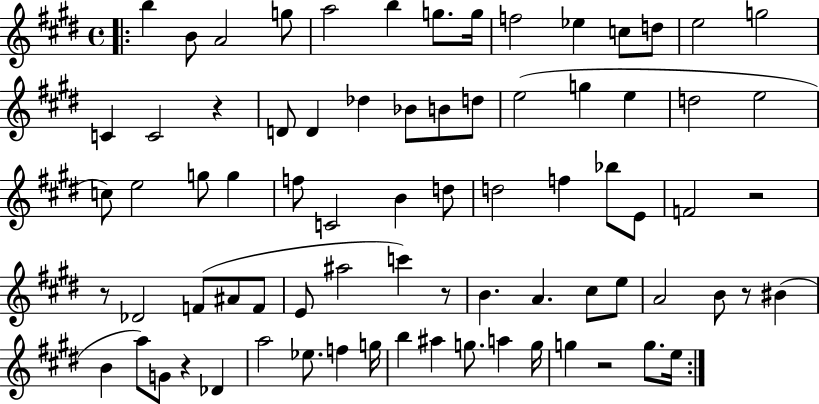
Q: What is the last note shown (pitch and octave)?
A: E5